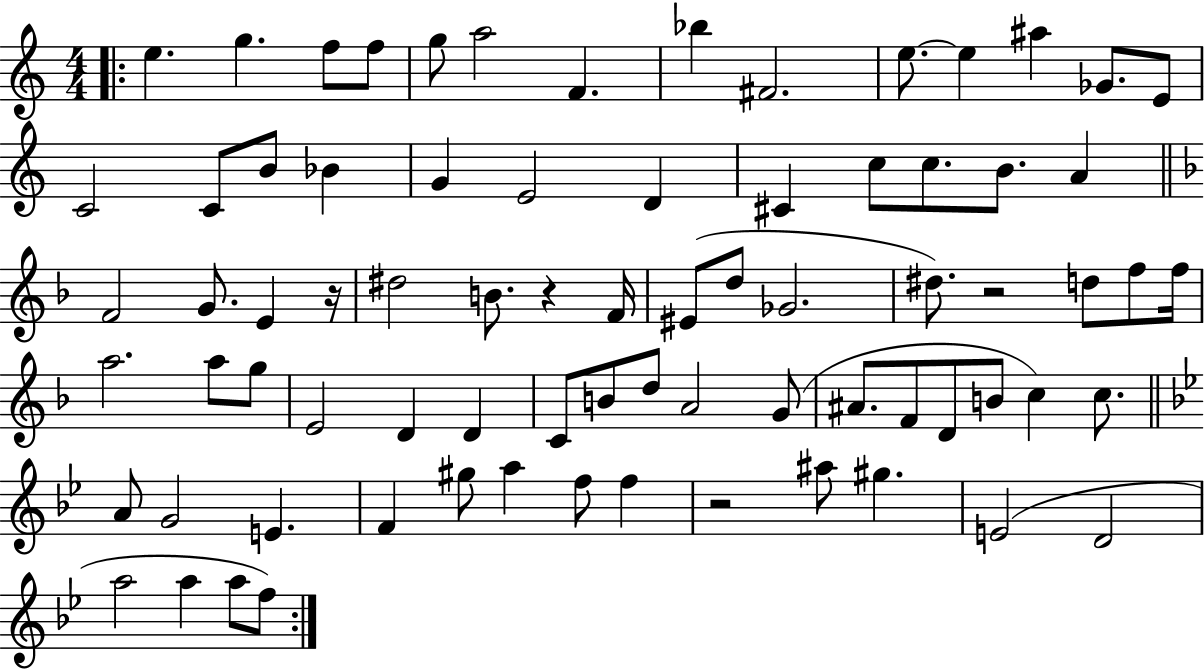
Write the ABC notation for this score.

X:1
T:
M:4/4
L:1/8
K:C
|: e3 g3 f f | g a4 F3 | _b2 ^F6 | e3/2- e2 ^a2 _G3/2 E |
C4 C B _B2 | G2 E4 D2 | ^C2 =c =c3/2 B3/2 A2 ||
K:Dm
F4 G3/2 E2 z/2 | ^d4 =B3/2 z2 F/2 | (^E d _G6 | ^d3/2) z4 =d f f/2 |
a6 a g | E4 D2 D2 | C =B d A4 (G | ^A3/2 F D =B c2) c3/2 ||
K:Gm
A G4 =E3 | F2 ^g a2 f f2 | z4 ^a ^g3 | (=E4 D4 |
a4 a2 a f) :|